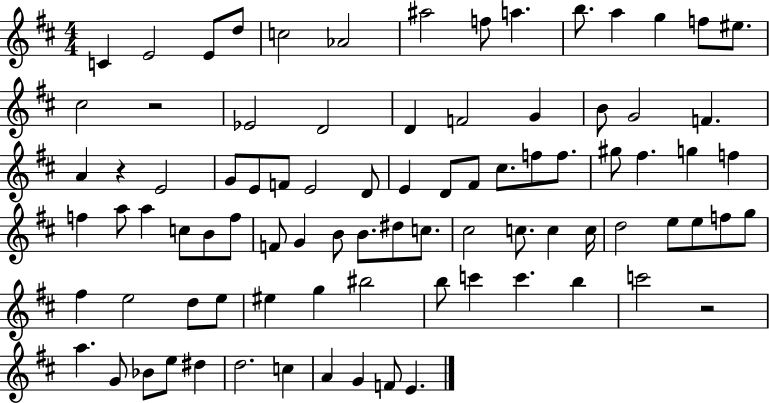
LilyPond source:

{
  \clef treble
  \numericTimeSignature
  \time 4/4
  \key d \major
  c'4 e'2 e'8 d''8 | c''2 aes'2 | ais''2 f''8 a''4. | b''8. a''4 g''4 f''8 eis''8. | \break cis''2 r2 | ees'2 d'2 | d'4 f'2 g'4 | b'8 g'2 f'4. | \break a'4 r4 e'2 | g'8 e'8 f'8 e'2 d'8 | e'4 d'8 fis'8 cis''8. f''8 f''8. | gis''8 fis''4. g''4 f''4 | \break f''4 a''8 a''4 c''8 b'8 f''8 | f'8 g'4 b'8 b'8. dis''8 c''8. | cis''2 c''8. c''4 c''16 | d''2 e''8 e''8 f''8 g''8 | \break fis''4 e''2 d''8 e''8 | eis''4 g''4 bis''2 | b''8 c'''4 c'''4. b''4 | c'''2 r2 | \break a''4. g'8 bes'8 e''8 dis''4 | d''2. c''4 | a'4 g'4 f'8 e'4. | \bar "|."
}